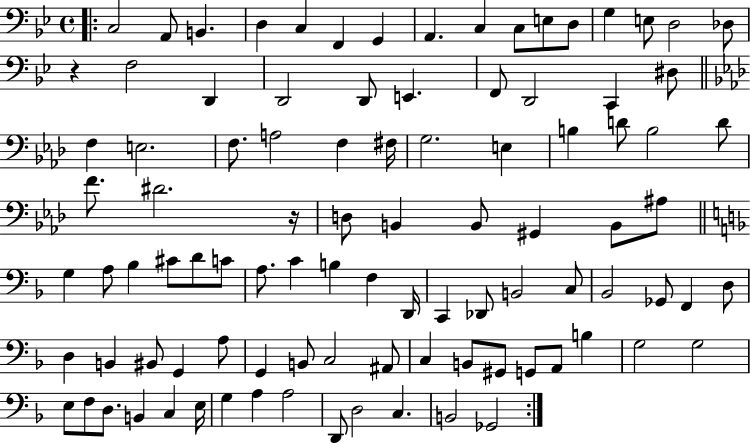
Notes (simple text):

C3/h A2/e B2/q. D3/q C3/q F2/q G2/q A2/q. C3/q C3/e E3/e D3/e G3/q E3/e D3/h Db3/e R/q F3/h D2/q D2/h D2/e E2/q. F2/e D2/h C2/q D#3/e F3/q E3/h. F3/e. A3/h F3/q F#3/s G3/h. E3/q B3/q D4/e B3/h D4/e F4/e. D#4/h. R/s D3/e B2/q B2/e G#2/q B2/e A#3/e G3/q A3/e Bb3/q C#4/e D4/e C4/e A3/e. C4/q B3/q F3/q D2/s C2/q Db2/e B2/h C3/e Bb2/h Gb2/e F2/q D3/e D3/q B2/q B#2/e G2/q A3/e G2/q B2/e C3/h A#2/e C3/q B2/e G#2/e G2/e A2/e B3/q G3/h G3/h E3/e F3/e D3/e. B2/q C3/q E3/s G3/q A3/q A3/h D2/e D3/h C3/q. B2/h Gb2/h